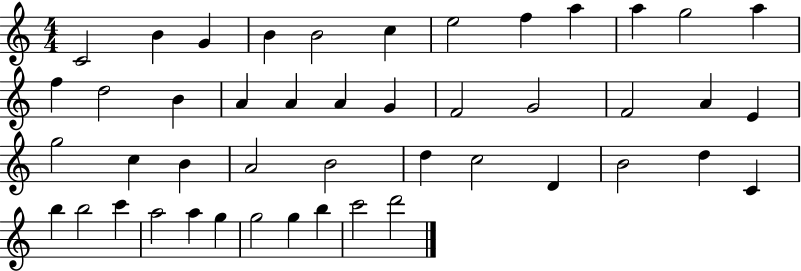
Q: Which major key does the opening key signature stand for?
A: C major